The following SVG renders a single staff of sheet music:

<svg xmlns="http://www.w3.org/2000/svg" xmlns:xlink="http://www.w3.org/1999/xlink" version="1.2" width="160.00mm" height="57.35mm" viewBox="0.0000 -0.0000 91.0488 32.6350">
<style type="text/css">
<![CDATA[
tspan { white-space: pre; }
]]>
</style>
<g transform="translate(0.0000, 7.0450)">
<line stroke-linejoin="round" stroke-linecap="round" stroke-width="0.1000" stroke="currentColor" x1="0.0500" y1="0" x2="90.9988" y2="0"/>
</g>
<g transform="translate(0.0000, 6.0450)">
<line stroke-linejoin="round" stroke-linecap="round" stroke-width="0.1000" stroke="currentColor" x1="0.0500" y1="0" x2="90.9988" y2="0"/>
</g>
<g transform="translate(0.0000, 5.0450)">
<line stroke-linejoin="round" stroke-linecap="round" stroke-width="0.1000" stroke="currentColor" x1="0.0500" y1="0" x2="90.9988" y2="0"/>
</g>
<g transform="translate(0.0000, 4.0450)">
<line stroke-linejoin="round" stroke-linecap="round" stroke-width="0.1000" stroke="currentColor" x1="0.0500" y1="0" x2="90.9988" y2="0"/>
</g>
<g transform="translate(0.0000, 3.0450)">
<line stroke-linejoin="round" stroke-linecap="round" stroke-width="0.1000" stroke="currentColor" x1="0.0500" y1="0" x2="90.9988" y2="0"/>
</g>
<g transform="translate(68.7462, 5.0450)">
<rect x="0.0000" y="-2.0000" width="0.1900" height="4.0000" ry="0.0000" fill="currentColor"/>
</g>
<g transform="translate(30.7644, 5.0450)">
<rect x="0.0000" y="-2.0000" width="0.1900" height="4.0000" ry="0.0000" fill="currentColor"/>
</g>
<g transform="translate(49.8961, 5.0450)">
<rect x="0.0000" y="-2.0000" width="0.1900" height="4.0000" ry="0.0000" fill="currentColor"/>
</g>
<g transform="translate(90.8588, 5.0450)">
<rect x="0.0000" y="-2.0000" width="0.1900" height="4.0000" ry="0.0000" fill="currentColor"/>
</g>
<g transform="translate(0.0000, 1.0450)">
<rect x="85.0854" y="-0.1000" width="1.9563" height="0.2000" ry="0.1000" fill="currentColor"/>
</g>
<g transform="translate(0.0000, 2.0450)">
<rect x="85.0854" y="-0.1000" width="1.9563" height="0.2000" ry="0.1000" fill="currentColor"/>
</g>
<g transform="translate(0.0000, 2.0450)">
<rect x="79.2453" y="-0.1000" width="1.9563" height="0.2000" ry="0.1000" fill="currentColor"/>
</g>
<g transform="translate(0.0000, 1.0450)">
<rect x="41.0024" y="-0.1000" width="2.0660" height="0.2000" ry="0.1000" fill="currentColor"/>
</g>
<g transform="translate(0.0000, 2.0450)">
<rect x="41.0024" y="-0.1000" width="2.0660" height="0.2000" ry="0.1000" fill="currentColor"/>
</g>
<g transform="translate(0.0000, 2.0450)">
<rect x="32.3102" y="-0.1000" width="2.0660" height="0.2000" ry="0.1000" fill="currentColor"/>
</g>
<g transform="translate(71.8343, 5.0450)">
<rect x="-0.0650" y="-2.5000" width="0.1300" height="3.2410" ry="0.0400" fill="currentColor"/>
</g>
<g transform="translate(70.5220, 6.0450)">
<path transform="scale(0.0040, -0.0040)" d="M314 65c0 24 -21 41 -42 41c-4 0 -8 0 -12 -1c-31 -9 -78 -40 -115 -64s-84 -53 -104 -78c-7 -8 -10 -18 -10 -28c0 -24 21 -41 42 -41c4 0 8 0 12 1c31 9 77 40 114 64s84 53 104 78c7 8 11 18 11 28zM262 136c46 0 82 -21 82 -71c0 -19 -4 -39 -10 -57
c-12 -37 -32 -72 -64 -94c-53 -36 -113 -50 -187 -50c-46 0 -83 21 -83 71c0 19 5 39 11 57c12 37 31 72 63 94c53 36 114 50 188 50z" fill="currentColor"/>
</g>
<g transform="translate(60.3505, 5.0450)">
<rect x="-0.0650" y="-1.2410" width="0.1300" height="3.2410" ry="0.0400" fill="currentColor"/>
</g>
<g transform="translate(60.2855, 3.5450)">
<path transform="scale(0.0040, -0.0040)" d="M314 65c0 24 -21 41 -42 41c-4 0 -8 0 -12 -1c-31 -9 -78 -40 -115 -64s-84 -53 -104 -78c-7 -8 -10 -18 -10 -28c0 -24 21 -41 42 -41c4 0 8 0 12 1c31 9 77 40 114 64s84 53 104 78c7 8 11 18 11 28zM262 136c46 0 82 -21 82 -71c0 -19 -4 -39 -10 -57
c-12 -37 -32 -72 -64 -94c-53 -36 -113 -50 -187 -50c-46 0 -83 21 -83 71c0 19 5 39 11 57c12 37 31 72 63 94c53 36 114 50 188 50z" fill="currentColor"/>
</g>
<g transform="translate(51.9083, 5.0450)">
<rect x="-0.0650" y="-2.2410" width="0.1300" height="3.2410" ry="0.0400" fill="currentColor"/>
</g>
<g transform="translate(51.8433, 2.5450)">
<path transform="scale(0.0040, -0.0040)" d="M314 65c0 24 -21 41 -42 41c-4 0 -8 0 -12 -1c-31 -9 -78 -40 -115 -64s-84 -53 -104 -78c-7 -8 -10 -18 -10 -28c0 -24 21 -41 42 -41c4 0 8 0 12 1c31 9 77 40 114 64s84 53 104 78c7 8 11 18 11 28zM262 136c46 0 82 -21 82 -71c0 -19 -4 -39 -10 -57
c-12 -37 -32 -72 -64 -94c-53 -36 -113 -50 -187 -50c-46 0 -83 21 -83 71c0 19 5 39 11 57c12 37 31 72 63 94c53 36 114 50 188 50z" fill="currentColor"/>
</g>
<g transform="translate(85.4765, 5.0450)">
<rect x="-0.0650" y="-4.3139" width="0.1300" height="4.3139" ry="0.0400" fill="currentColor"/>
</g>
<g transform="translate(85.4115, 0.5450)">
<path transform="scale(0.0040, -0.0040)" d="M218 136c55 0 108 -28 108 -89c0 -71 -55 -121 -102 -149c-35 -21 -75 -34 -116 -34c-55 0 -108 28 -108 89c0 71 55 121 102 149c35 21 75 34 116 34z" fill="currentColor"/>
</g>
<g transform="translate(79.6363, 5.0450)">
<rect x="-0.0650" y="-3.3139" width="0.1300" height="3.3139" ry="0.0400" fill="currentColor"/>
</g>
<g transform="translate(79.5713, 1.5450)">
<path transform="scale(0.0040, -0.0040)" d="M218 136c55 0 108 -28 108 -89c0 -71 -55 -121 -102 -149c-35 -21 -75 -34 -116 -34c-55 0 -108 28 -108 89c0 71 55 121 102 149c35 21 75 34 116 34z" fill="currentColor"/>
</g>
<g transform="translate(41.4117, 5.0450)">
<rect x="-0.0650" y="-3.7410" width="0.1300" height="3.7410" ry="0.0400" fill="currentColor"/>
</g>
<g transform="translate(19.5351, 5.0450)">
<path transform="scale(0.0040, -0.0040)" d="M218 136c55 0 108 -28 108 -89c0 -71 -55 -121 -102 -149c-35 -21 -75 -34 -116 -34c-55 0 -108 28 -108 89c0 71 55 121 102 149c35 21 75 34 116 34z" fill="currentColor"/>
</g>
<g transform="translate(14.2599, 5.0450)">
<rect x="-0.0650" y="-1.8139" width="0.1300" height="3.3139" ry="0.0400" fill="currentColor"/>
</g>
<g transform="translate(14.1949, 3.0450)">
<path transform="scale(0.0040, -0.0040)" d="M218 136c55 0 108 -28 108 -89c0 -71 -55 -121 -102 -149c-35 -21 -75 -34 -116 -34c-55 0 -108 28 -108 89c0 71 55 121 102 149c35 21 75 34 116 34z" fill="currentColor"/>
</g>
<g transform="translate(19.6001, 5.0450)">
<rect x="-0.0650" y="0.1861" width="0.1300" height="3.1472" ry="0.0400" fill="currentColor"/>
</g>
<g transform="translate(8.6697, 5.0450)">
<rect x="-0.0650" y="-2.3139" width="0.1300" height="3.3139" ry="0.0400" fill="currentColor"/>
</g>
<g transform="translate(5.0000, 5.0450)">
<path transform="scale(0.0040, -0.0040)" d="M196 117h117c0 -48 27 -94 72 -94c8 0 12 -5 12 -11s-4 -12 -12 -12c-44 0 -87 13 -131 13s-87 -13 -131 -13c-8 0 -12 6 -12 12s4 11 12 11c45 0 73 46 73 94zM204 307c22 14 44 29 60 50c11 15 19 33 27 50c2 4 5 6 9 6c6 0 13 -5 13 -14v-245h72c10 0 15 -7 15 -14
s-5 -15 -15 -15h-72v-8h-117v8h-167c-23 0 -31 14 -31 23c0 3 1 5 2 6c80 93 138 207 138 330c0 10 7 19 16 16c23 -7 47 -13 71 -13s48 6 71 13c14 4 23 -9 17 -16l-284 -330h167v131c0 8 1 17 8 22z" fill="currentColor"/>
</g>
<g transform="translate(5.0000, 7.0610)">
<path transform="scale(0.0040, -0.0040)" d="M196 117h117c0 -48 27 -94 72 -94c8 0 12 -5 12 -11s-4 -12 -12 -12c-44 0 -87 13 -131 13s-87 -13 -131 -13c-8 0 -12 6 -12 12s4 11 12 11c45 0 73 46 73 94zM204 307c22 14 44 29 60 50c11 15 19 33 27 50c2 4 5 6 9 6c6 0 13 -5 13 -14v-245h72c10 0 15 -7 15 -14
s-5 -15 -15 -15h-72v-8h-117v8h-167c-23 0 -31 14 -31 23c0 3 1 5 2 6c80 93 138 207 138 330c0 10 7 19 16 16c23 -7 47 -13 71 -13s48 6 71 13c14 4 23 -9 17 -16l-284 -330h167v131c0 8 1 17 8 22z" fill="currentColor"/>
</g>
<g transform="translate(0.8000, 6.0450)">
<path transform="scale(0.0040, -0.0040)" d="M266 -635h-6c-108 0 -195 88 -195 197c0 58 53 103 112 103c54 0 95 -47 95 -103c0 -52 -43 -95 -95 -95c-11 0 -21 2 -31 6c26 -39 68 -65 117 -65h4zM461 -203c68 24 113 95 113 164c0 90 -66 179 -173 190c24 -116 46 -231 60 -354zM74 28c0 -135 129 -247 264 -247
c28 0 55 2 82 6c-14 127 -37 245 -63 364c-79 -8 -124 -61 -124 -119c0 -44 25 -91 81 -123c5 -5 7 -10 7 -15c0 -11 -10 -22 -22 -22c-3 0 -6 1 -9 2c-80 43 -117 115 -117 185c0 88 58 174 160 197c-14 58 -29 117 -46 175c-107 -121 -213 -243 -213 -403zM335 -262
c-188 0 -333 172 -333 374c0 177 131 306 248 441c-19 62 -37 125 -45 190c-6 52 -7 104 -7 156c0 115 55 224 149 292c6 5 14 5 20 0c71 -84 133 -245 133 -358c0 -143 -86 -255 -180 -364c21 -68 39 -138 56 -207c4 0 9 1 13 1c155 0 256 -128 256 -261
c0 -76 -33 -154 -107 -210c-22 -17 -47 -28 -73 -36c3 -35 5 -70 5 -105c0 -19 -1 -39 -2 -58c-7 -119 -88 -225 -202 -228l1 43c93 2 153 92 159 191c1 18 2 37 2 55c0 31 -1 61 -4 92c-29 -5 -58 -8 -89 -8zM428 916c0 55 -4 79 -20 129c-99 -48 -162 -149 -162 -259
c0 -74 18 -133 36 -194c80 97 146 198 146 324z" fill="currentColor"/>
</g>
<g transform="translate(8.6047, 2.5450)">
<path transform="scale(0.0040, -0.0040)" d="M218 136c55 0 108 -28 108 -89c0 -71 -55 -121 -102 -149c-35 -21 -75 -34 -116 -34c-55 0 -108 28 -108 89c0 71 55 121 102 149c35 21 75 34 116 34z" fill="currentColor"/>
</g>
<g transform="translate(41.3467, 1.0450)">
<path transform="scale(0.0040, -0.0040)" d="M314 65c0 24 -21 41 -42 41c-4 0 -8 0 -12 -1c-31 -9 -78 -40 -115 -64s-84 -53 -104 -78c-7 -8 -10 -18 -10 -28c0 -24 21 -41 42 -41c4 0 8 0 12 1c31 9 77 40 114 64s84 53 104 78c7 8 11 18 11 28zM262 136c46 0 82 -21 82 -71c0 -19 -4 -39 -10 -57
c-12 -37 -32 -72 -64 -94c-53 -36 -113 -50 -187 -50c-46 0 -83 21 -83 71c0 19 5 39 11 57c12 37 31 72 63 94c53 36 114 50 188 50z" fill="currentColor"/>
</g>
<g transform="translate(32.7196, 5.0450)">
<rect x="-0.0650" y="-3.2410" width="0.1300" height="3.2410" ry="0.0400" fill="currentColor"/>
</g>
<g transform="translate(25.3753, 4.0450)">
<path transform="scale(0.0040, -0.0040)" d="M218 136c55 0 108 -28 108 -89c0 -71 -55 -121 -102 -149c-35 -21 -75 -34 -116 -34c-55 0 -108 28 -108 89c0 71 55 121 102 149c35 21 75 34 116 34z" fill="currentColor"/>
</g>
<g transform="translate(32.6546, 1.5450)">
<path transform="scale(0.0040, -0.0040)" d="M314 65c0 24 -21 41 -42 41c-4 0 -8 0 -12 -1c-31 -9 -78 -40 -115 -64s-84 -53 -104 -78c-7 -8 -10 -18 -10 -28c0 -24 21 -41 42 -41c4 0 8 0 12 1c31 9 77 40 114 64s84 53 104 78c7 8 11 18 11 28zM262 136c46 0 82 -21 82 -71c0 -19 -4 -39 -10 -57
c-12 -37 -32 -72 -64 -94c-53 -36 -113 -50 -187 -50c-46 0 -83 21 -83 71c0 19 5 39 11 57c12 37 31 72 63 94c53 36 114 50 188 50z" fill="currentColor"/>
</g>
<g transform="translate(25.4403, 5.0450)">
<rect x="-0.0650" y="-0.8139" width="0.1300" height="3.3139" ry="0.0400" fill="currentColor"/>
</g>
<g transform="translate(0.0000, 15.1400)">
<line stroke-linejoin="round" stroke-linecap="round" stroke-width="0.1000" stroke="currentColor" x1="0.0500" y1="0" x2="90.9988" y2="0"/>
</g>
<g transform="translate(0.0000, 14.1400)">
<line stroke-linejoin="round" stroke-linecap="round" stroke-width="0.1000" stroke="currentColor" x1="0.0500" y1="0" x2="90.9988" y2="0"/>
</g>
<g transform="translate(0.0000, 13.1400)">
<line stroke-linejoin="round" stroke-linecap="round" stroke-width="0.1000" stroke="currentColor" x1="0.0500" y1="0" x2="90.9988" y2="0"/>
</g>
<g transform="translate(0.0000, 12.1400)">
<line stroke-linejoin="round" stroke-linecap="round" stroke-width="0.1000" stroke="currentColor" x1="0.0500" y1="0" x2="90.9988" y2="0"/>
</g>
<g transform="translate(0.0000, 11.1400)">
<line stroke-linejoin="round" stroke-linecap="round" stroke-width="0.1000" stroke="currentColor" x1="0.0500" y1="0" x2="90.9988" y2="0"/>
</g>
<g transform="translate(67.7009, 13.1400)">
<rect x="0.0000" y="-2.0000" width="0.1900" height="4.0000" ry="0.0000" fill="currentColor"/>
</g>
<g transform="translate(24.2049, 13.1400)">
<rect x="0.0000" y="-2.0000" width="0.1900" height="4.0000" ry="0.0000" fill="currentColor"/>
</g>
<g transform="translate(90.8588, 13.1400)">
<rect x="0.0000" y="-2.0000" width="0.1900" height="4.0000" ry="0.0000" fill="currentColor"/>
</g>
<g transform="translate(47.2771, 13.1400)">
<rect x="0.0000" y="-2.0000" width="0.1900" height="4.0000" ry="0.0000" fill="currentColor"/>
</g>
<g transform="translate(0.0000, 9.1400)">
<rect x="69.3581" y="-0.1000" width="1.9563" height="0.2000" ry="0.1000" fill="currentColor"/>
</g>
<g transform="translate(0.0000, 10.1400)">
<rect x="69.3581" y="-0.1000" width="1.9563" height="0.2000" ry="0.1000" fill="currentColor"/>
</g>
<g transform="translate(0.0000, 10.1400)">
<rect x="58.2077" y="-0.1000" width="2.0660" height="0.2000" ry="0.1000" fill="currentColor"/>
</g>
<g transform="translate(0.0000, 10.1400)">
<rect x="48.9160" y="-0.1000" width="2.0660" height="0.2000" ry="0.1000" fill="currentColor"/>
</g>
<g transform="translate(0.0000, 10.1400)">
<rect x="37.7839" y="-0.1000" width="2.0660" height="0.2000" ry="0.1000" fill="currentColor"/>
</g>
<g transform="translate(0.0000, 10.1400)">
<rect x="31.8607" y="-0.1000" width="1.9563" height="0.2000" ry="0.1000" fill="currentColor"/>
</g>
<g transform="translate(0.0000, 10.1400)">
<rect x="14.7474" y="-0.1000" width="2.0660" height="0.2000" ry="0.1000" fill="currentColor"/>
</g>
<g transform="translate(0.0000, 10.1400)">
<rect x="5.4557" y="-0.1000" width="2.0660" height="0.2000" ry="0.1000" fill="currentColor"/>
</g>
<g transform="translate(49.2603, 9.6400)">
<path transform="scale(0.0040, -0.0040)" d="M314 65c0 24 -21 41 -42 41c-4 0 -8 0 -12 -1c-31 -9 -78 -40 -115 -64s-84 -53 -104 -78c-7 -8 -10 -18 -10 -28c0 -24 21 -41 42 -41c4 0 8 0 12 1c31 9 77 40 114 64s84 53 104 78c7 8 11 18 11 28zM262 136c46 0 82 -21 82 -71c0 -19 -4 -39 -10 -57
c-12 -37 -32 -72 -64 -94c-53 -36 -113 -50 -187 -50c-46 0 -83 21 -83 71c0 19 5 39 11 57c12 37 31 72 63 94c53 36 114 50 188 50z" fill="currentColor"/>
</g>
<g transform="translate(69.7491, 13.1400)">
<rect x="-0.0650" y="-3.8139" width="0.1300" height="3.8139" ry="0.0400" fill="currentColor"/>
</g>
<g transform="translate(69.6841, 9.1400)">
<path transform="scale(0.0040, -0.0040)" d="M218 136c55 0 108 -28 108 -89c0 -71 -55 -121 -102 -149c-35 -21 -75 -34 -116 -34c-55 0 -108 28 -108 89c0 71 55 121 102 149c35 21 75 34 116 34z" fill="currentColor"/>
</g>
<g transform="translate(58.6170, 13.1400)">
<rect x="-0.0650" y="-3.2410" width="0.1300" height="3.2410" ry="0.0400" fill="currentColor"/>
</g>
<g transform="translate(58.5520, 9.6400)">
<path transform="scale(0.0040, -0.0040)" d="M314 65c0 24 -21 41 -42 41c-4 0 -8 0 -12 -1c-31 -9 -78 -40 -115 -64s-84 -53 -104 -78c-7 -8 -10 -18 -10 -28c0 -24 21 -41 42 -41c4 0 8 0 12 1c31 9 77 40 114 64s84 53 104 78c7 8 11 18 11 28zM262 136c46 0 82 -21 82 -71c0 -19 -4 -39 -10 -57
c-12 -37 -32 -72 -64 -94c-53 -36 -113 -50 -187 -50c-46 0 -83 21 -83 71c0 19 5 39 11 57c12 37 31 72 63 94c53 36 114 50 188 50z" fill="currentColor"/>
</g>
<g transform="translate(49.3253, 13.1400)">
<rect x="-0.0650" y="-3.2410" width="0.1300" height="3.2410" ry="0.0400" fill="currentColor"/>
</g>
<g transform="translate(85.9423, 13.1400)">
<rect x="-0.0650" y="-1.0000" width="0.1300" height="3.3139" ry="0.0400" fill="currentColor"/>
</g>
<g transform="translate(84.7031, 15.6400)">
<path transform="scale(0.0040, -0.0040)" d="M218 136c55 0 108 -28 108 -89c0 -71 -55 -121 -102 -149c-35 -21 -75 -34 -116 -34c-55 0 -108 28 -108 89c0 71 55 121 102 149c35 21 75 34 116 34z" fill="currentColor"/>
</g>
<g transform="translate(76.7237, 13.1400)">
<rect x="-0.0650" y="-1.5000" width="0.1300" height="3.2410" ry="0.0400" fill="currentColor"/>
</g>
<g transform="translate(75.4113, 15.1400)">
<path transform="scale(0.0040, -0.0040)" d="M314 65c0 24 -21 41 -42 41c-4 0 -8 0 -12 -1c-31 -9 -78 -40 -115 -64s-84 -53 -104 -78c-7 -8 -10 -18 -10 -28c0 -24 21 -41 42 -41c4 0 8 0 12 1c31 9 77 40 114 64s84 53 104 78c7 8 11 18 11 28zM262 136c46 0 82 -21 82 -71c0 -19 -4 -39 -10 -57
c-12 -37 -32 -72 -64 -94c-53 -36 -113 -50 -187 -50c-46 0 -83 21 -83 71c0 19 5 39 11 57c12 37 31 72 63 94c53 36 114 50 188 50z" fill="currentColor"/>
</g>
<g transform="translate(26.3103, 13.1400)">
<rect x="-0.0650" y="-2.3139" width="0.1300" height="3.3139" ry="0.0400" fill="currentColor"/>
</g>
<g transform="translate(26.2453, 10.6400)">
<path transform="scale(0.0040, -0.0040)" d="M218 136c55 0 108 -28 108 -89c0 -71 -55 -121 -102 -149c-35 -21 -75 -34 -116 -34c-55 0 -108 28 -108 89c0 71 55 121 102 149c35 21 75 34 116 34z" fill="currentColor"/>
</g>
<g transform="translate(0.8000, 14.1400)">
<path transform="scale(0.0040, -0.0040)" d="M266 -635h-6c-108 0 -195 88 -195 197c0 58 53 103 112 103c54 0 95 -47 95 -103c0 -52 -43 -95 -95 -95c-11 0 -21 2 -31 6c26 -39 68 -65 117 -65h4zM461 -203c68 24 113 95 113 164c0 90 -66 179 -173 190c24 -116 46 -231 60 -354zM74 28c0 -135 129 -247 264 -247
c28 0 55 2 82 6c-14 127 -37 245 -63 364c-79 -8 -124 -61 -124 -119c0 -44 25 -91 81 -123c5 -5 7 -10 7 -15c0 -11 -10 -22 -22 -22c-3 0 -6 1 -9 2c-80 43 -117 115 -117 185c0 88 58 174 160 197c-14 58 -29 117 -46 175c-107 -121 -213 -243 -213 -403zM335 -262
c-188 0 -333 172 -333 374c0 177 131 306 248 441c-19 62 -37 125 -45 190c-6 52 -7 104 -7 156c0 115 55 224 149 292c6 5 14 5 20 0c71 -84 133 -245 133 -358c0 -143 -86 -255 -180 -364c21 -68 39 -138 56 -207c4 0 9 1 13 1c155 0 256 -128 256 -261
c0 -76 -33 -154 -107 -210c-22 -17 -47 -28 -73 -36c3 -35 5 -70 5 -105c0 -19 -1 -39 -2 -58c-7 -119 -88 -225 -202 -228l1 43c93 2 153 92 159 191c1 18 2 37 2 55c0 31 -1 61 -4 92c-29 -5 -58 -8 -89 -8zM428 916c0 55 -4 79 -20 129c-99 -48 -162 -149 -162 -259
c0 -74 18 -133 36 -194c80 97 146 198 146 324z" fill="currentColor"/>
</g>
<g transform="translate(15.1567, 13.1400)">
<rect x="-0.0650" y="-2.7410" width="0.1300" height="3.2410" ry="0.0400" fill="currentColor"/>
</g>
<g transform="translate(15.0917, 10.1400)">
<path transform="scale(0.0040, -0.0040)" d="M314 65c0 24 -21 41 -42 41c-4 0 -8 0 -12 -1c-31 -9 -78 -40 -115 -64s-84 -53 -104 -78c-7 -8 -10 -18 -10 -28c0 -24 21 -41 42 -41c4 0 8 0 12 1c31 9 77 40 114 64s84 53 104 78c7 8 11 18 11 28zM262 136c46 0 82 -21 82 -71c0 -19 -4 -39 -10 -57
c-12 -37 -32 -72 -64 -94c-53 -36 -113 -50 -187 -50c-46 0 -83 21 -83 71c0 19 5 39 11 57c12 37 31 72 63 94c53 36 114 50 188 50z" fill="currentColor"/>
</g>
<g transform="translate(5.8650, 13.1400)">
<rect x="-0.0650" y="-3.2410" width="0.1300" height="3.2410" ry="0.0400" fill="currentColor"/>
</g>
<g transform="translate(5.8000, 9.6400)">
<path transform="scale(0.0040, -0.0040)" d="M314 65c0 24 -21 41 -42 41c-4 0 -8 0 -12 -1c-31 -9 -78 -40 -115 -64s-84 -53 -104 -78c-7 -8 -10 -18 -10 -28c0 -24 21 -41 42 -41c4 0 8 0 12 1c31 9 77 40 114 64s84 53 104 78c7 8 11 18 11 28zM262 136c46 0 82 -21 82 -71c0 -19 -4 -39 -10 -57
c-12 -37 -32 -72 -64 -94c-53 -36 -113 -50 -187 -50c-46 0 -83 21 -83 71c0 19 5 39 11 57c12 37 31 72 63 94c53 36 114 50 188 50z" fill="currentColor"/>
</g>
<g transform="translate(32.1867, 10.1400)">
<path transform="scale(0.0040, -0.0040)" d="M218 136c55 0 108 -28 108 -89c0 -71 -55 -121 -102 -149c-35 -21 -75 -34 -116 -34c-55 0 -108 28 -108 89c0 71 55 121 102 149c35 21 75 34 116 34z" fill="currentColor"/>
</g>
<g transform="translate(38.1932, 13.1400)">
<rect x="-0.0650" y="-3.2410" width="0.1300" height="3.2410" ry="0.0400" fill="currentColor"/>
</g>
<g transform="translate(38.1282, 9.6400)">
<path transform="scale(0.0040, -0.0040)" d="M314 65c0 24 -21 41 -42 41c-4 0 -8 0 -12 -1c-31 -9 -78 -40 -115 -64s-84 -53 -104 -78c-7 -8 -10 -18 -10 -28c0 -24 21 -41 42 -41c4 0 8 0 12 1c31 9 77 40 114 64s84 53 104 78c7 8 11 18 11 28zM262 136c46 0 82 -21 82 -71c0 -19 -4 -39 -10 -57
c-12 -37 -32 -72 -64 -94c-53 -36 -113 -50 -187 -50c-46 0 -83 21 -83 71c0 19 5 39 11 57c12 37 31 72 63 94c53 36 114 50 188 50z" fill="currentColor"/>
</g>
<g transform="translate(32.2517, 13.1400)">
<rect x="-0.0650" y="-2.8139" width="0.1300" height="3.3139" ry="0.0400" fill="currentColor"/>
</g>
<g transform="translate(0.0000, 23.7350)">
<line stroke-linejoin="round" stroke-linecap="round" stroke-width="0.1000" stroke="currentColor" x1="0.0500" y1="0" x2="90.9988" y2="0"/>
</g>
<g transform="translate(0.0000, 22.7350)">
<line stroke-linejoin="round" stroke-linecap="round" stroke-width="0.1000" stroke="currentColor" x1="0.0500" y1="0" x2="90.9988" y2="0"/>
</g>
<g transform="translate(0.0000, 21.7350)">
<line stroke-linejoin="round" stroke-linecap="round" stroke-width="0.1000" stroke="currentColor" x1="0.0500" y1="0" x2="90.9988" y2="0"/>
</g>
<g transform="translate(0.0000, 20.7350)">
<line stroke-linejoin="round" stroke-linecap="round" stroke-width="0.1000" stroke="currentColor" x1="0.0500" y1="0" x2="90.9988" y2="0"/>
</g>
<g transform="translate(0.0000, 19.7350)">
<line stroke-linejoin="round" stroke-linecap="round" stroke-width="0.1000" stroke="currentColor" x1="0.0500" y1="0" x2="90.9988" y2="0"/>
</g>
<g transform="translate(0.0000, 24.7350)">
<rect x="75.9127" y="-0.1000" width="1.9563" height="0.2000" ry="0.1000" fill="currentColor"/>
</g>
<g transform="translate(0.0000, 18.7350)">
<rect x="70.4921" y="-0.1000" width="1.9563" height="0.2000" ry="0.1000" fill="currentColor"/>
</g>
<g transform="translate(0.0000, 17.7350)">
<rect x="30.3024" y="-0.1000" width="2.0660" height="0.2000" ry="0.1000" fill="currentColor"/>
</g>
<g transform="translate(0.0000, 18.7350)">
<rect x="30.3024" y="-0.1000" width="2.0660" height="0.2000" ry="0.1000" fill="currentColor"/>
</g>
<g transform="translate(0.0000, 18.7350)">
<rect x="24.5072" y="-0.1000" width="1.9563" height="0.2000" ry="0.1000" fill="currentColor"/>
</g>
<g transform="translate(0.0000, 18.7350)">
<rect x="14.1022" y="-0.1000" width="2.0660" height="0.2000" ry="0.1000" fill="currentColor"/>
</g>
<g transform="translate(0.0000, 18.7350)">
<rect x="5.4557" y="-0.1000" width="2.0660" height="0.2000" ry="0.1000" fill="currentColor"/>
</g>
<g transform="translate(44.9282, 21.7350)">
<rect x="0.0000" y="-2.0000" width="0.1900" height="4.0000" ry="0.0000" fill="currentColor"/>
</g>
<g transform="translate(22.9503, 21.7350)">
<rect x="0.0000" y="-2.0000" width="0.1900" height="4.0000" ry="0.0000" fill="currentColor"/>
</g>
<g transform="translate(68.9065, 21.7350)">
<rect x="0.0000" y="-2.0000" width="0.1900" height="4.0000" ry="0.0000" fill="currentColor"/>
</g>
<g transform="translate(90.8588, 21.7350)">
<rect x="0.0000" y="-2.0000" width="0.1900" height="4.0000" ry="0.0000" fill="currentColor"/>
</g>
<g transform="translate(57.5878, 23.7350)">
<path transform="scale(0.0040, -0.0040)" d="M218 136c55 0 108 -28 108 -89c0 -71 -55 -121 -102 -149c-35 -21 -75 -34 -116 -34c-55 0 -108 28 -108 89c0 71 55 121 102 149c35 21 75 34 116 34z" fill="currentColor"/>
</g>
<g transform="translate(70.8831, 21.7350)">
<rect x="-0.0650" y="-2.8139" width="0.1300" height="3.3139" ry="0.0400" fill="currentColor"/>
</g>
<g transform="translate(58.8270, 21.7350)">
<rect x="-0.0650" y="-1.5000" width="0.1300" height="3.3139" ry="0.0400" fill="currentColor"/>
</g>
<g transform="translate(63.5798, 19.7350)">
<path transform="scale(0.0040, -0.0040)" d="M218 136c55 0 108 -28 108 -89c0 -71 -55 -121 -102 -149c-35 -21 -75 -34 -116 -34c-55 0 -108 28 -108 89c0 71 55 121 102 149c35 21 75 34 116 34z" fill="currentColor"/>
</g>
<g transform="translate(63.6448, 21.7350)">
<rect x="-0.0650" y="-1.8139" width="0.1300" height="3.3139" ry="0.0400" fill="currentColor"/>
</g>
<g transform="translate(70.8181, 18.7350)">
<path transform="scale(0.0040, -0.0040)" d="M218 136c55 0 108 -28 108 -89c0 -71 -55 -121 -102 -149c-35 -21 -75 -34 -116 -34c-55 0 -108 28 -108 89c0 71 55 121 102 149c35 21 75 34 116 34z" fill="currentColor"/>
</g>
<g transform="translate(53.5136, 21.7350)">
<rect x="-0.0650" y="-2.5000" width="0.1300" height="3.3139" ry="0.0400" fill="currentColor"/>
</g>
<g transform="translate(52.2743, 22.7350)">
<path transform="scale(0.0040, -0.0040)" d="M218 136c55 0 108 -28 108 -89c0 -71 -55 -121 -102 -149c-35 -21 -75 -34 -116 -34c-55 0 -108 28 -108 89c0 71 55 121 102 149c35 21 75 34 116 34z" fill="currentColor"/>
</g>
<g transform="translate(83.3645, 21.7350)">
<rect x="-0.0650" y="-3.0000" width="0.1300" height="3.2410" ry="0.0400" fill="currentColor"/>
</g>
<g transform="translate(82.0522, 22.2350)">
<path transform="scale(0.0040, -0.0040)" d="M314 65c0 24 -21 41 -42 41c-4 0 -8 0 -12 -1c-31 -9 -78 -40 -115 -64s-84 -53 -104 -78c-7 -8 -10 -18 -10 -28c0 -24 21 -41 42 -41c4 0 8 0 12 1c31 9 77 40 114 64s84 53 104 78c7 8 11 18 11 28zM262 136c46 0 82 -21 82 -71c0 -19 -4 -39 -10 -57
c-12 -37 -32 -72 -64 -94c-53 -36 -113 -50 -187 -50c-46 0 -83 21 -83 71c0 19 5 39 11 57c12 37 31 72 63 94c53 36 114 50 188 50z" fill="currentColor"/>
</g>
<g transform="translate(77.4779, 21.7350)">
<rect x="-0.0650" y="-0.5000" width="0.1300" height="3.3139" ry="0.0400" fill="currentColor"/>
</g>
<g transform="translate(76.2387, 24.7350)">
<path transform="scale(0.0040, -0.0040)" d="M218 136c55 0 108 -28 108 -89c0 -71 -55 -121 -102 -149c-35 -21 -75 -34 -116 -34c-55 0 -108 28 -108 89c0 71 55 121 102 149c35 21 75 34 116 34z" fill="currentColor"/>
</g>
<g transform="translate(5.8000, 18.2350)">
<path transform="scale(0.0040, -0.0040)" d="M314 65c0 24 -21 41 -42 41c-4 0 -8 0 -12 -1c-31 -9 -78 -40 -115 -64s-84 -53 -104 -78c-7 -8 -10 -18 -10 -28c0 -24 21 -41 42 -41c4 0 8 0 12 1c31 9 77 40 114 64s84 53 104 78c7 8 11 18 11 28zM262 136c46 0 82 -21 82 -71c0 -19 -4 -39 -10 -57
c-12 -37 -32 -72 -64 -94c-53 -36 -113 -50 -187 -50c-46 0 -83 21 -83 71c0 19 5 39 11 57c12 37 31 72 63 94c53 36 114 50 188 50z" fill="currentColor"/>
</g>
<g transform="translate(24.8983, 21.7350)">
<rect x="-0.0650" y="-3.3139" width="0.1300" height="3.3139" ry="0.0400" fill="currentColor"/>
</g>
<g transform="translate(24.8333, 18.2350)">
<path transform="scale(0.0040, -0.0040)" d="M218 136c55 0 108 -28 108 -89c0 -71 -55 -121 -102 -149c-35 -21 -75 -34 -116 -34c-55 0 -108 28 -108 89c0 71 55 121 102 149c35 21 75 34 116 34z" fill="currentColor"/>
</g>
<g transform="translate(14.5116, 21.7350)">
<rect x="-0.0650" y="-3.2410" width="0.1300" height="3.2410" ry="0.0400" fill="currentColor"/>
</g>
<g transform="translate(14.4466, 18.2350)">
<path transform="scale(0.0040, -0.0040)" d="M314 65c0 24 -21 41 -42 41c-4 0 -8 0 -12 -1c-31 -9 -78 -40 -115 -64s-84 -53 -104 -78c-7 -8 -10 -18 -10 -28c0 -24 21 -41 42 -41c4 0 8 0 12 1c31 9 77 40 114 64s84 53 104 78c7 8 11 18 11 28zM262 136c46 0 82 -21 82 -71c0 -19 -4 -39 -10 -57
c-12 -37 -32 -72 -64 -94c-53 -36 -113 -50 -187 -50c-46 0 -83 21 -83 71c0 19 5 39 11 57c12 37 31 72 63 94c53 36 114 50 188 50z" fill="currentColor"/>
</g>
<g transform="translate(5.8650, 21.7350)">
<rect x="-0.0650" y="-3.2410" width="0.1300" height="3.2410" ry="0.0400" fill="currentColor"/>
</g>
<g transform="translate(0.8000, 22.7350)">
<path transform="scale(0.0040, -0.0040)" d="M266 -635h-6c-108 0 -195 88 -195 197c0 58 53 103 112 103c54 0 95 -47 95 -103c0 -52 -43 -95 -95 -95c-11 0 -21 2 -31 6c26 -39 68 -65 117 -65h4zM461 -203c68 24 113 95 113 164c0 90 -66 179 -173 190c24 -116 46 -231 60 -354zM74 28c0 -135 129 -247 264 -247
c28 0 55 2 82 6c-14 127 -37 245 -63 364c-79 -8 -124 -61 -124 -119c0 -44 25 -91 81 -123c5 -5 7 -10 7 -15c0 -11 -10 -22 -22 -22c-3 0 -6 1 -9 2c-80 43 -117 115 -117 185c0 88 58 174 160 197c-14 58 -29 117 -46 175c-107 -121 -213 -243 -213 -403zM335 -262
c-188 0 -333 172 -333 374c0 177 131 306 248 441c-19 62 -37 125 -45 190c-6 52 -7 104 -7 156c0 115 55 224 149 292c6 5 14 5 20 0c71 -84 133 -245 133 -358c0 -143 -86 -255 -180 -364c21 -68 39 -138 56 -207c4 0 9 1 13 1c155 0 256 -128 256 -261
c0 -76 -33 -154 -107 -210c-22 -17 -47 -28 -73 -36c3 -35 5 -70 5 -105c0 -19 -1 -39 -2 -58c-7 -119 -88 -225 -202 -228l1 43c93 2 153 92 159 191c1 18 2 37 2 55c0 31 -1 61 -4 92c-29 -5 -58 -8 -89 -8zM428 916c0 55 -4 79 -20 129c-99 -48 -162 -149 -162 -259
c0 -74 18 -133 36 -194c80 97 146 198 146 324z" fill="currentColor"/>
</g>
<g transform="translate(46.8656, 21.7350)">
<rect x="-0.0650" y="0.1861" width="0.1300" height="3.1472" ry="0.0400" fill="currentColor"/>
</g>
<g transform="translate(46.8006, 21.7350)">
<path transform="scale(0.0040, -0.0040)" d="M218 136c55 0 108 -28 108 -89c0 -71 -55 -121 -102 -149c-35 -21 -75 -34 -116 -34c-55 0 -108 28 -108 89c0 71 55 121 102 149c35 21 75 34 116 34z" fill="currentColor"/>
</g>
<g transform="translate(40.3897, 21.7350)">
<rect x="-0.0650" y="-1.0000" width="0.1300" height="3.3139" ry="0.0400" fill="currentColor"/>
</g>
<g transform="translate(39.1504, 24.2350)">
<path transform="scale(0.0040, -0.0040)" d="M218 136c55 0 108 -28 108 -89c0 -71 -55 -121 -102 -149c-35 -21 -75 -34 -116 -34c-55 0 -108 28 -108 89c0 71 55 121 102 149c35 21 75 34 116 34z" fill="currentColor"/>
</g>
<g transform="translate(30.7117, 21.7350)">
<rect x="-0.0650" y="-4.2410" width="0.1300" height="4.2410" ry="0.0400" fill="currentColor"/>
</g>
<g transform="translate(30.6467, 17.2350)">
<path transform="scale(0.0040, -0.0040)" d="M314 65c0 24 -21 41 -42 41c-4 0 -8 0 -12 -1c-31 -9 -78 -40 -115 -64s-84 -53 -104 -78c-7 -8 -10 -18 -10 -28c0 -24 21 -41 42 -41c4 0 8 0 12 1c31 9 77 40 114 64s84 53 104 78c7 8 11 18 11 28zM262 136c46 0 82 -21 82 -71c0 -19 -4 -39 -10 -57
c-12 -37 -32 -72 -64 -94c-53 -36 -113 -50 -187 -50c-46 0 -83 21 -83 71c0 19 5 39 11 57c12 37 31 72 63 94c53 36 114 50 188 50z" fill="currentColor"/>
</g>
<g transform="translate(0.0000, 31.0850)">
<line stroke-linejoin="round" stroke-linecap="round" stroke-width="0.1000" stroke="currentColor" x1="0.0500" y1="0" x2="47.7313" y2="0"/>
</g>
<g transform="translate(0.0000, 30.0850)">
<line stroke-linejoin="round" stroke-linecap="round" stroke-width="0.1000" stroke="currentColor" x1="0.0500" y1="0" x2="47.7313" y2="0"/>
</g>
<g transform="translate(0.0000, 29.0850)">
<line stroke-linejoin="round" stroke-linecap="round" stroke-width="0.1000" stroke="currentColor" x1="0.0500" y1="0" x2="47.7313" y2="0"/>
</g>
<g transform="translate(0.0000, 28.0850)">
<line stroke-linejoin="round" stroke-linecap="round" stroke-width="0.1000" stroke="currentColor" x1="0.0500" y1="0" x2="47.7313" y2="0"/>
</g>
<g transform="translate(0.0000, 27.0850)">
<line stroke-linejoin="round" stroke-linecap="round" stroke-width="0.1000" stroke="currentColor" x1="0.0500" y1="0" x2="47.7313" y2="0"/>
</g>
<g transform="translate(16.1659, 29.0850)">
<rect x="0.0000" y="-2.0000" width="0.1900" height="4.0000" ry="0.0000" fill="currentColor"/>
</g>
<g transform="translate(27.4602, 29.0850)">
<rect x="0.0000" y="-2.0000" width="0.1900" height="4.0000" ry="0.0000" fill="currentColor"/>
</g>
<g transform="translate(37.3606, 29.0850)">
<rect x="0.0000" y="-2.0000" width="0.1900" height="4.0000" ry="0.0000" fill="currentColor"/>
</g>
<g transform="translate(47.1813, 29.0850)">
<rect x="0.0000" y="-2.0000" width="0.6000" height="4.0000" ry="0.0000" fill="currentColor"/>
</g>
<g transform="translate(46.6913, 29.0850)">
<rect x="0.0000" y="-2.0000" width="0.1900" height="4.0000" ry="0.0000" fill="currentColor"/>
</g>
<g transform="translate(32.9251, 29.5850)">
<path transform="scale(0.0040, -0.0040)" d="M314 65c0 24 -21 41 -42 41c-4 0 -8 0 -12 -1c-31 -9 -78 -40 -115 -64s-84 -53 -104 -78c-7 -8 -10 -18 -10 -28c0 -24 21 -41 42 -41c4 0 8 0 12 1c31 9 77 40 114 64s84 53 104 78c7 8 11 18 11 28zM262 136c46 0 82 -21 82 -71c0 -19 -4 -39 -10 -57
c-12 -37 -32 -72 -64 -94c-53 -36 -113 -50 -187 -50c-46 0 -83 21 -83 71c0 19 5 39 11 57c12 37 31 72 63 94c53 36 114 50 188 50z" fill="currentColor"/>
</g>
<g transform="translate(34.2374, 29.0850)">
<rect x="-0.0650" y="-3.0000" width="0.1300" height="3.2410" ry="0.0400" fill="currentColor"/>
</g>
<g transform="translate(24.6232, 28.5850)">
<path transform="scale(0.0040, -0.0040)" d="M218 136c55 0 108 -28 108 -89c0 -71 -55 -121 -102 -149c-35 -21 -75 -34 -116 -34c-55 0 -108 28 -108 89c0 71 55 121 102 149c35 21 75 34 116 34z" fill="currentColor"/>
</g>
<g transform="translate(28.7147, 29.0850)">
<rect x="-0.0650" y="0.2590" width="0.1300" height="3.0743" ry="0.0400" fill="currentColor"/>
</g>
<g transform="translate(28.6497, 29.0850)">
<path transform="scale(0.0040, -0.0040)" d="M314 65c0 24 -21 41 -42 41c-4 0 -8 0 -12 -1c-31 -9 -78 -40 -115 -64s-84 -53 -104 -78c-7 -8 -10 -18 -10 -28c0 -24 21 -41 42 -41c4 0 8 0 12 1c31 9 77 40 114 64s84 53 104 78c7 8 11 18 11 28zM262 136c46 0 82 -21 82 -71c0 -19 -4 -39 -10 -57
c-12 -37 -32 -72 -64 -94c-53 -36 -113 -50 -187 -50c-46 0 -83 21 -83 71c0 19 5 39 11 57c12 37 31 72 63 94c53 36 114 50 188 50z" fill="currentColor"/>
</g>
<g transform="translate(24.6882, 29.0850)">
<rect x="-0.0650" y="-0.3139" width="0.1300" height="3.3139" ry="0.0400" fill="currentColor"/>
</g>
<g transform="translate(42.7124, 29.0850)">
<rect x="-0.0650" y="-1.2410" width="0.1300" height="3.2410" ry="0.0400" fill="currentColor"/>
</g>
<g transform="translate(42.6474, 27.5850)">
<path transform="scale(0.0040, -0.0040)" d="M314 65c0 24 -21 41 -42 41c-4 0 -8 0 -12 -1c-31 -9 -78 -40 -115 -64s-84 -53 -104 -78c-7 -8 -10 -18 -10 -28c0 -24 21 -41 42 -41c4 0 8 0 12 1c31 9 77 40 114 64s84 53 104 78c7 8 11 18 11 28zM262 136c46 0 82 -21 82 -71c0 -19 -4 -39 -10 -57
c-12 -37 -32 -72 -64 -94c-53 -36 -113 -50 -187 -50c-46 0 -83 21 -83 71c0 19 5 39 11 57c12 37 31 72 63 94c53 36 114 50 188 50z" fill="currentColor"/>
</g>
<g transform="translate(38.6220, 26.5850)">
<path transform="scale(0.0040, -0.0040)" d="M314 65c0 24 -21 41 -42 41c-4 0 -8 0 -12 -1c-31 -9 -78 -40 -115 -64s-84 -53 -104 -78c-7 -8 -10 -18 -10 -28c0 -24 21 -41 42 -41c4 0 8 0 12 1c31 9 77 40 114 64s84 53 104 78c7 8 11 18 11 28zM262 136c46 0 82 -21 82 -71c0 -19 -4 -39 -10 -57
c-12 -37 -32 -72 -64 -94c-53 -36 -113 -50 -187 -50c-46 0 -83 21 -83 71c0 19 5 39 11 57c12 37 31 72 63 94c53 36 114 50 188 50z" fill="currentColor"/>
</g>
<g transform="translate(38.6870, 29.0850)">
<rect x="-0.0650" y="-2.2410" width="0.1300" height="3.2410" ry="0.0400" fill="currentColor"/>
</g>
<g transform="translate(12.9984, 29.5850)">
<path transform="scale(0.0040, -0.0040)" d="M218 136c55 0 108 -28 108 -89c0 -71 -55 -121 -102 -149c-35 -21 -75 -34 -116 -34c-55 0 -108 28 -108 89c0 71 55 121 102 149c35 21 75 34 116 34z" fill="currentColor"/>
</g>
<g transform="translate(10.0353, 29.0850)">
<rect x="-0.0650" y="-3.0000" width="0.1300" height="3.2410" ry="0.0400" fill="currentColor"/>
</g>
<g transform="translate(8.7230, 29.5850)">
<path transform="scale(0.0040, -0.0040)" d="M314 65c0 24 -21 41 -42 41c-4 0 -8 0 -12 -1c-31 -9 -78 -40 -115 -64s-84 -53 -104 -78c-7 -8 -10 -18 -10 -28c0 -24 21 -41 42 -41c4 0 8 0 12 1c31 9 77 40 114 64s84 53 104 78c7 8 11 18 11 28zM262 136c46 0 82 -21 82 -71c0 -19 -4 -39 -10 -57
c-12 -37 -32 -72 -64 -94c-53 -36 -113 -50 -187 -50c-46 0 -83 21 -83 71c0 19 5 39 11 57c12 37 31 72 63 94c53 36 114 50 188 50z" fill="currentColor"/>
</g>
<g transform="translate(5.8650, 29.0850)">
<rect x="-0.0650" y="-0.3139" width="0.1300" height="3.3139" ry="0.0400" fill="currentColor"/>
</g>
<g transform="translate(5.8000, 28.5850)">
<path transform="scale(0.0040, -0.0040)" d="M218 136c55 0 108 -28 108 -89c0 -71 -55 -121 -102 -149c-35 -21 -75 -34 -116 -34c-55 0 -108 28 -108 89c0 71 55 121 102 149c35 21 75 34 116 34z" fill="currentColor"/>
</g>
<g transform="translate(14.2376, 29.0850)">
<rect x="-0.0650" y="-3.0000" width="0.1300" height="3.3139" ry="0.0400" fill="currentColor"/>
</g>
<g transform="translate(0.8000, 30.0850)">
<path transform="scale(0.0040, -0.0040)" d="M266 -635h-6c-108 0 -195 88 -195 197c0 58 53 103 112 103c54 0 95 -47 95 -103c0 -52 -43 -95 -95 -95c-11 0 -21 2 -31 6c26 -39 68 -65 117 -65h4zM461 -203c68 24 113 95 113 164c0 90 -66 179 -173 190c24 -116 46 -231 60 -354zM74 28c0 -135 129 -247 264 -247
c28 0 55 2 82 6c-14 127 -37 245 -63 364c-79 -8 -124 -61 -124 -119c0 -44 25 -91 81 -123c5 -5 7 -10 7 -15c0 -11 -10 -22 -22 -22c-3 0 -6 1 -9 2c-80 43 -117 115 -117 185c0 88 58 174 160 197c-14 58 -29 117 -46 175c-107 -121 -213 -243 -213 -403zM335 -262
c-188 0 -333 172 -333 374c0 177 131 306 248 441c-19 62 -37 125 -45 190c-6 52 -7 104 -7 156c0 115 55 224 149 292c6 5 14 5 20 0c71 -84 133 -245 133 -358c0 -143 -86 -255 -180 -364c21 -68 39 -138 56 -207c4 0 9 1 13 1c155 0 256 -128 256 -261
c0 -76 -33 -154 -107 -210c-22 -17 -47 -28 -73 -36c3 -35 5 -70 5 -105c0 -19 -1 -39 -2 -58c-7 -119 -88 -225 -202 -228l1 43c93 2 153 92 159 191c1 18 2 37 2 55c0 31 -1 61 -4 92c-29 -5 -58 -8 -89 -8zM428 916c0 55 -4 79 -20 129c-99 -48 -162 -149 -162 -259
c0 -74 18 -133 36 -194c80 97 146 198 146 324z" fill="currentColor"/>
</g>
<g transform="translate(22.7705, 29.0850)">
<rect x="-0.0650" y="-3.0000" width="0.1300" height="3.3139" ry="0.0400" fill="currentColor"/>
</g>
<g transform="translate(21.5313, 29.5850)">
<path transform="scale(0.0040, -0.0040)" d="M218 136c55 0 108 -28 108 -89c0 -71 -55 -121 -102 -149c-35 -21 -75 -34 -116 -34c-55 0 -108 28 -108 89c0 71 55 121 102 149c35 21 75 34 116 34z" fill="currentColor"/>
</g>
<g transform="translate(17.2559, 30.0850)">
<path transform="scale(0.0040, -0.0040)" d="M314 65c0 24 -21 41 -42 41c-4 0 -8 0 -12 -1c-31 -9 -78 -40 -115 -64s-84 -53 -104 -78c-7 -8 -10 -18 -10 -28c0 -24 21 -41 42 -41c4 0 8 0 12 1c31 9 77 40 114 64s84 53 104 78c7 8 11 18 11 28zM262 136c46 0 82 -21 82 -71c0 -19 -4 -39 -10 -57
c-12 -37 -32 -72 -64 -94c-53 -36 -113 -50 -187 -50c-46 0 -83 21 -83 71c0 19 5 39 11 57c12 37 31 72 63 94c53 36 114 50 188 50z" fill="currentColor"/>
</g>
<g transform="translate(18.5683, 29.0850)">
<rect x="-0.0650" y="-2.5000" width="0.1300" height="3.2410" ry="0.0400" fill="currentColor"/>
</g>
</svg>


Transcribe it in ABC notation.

X:1
T:
M:4/4
L:1/8
K:C
g2 f2 B2 d2 | b4 c'4 | g4 e4 | G4 b2 d'2 |
b4 a4 | g2 a2 b4 | b4 b4 | c'2 E4 D2 |
b4 b4 | b2 d'4 D2 | B2 G2 E2 f2 | a2 C2 A4 |
c2 A4 A2 | G4 A2 c2 | B4 A4 | g4 e4 |]